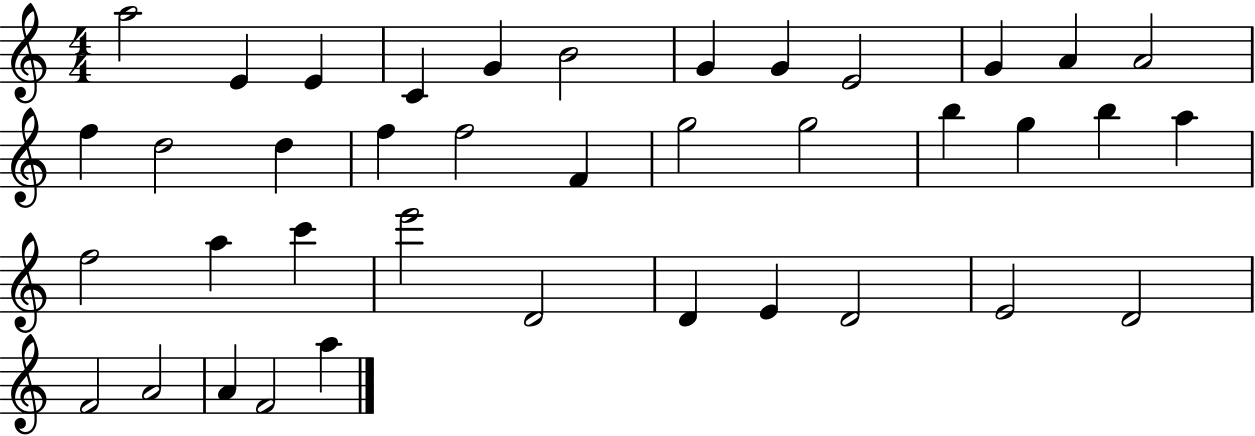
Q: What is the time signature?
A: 4/4